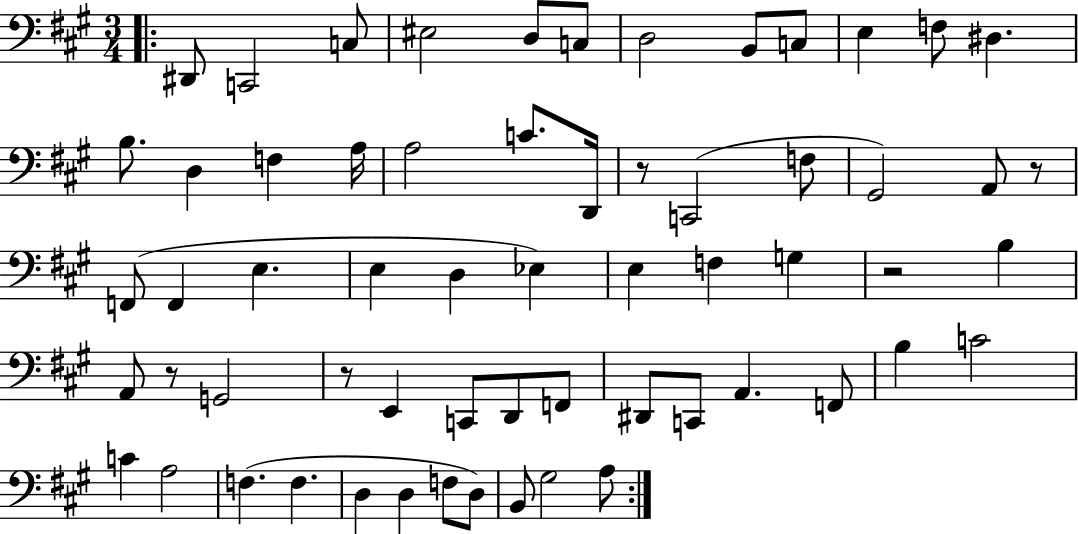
X:1
T:
M:3/4
L:1/8
K:A clef=bass
|: ^D,, =C,,4 =C, | ^E,4 D, =C, | D,4 B,, =C, | E,2 =F, ^D,3 |
B,3/2 D,2 =F,2 A,/2 | A,4 =C3/2 D,,/2 | z (=C,,4 =F, | G,,4) A,, z |
(=F,, =F,,2 E,3 | E,2 D,2 _E,2) | E,2 =F,2 =G,2 | z4 B,2 |
A,, z =G,,4 | z E,,2 =C,, D,, =F,, | ^D,, =C,, A,,3 =F,, | B,2 =C4 |
=C2 A,4 | (=F,3 =F,3 | D,2 D,2 =F, D,) | B,, G,4 A, :|